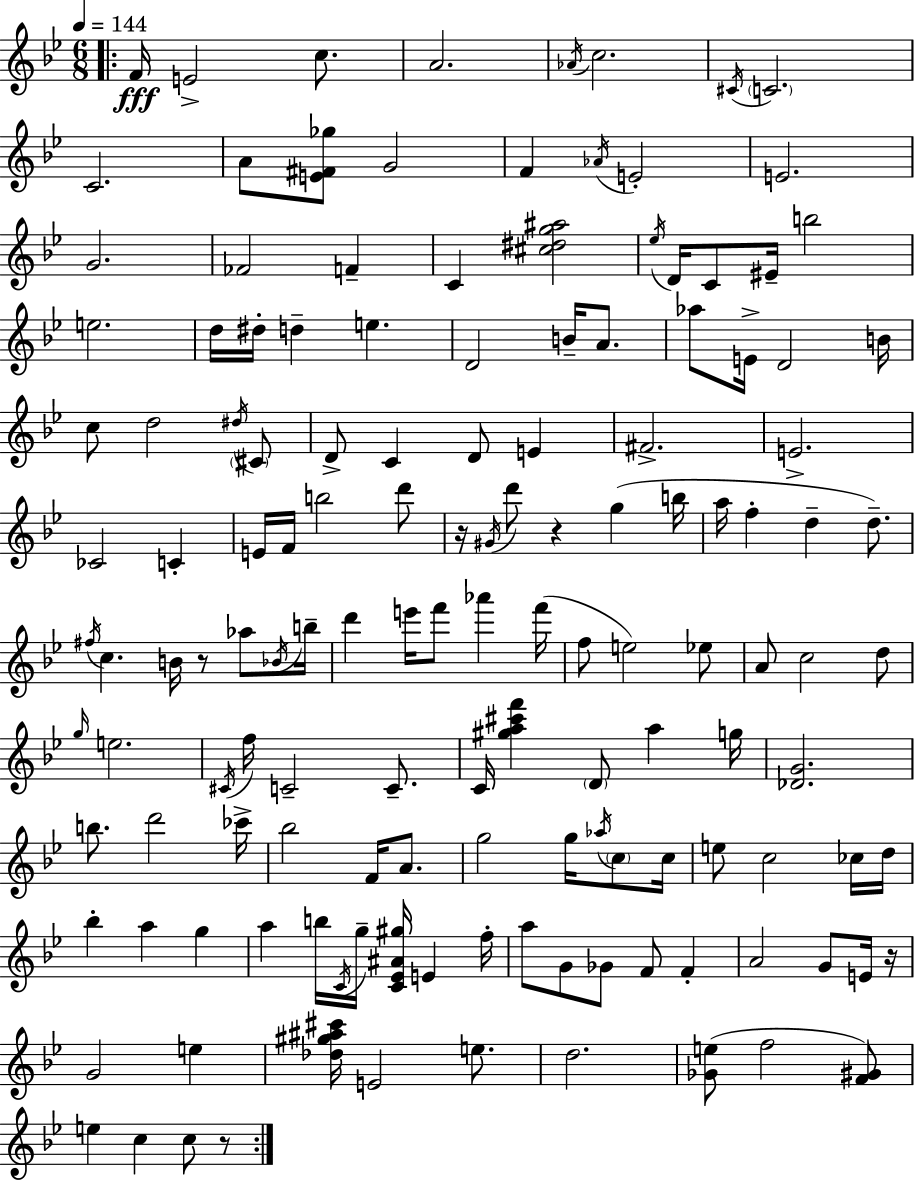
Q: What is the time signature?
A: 6/8